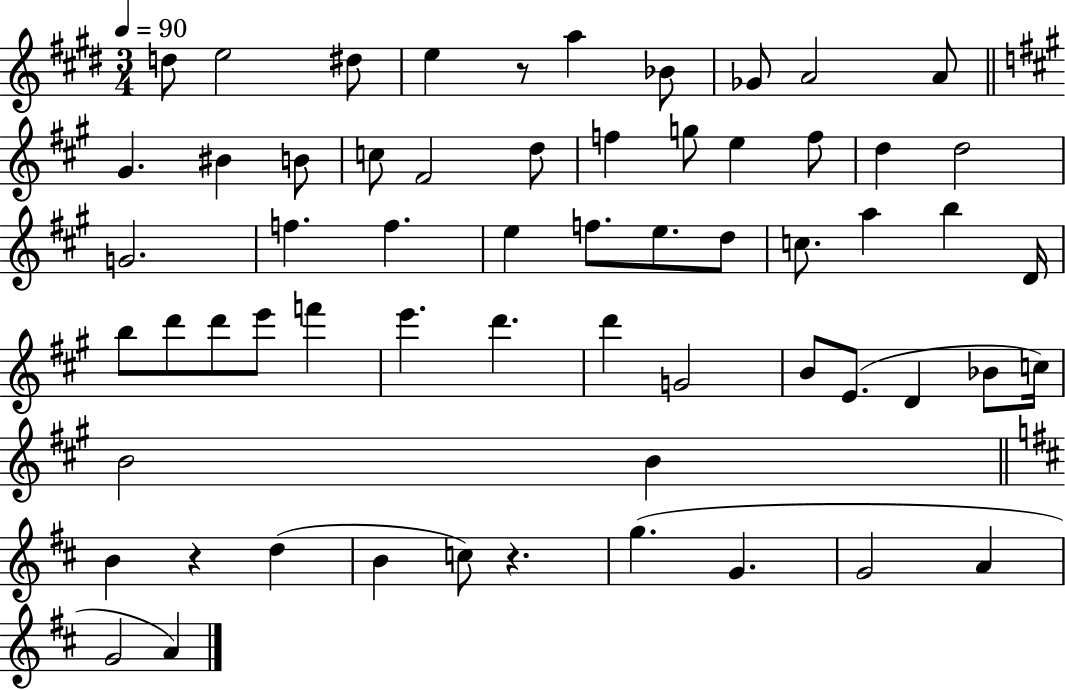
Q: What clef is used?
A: treble